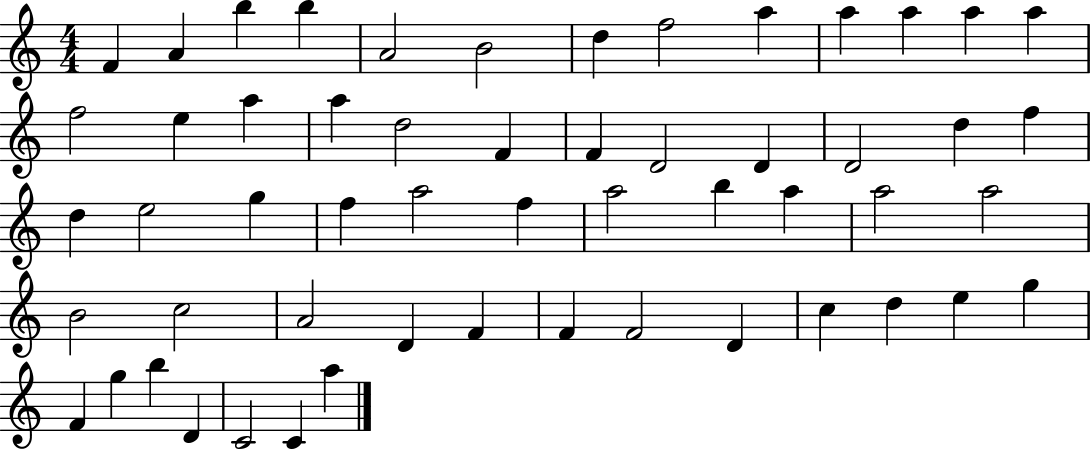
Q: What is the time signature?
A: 4/4